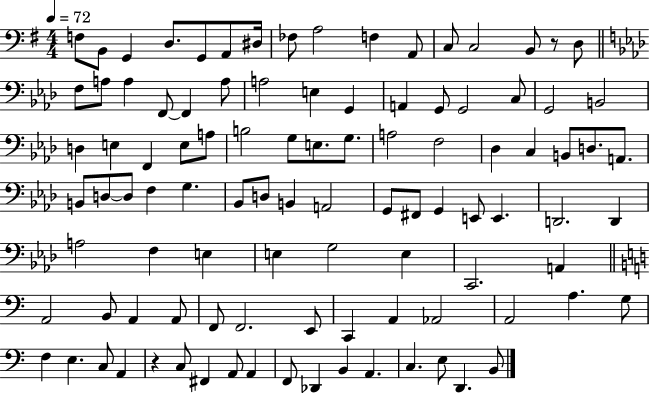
F3/e B2/e G2/q D3/e. G2/e A2/e D#3/s Fb3/e A3/h F3/q A2/e C3/e C3/h B2/e R/e D3/e F3/e A3/e A3/q F2/e F2/q A3/e A3/h E3/q G2/q A2/q G2/e G2/h C3/e G2/h B2/h D3/q E3/q F2/q E3/e A3/e B3/h G3/e E3/e. G3/e. A3/h F3/h Db3/q C3/q B2/e D3/e. A2/e. B2/e D3/e D3/e F3/q G3/q. Bb2/e D3/e B2/q A2/h G2/e F#2/e G2/q E2/e E2/q. D2/h. D2/q A3/h F3/q E3/q E3/q G3/h E3/q C2/h. A2/q A2/h B2/e A2/q A2/e F2/e F2/h. E2/e C2/q A2/q Ab2/h A2/h A3/q. G3/e F3/q E3/q. C3/e A2/q R/q C3/e F#2/q A2/e A2/q F2/e Db2/q B2/q A2/q. C3/q. E3/e D2/q. B2/e